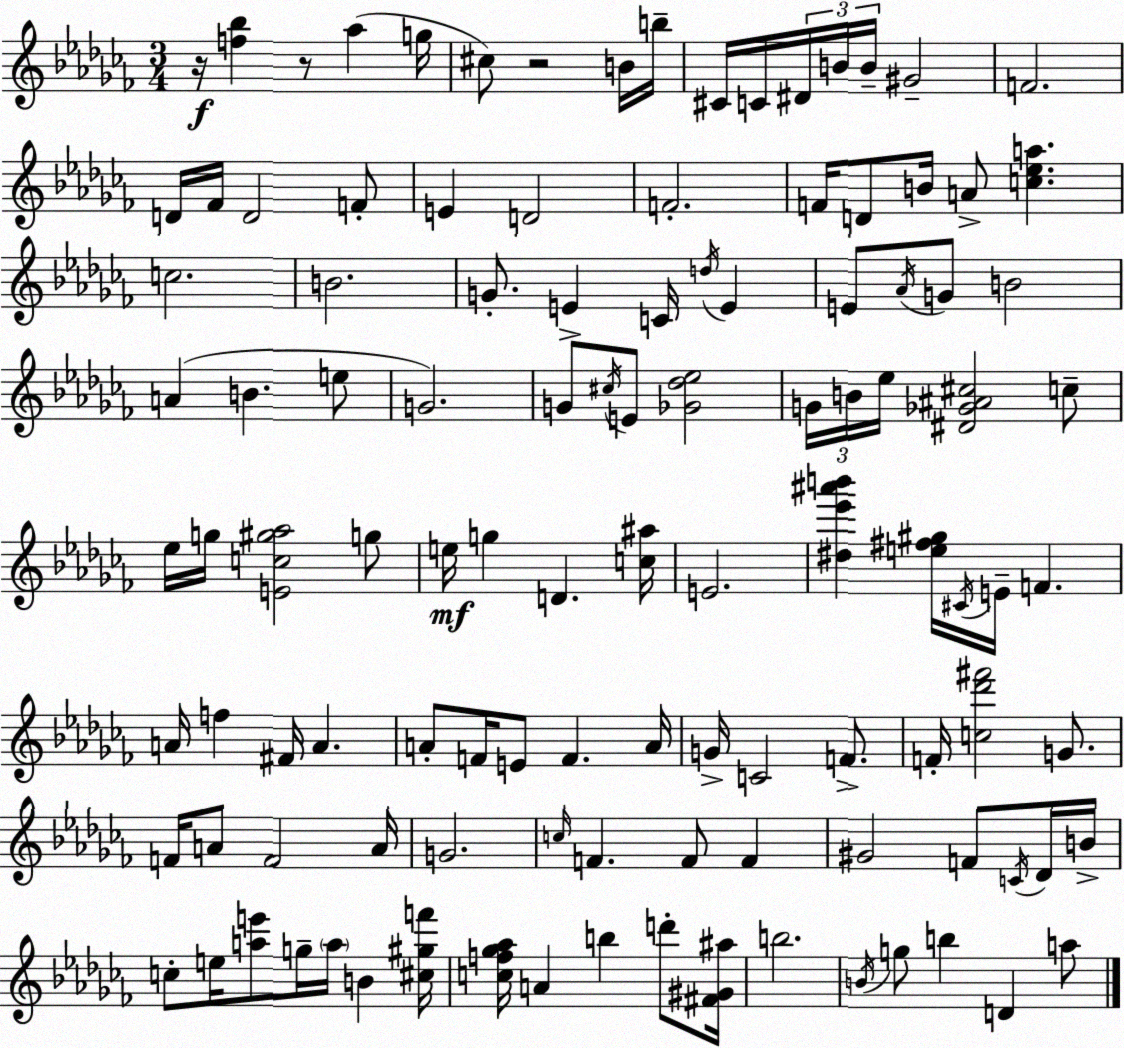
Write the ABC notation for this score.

X:1
T:
M:3/4
L:1/8
K:Abm
!f!z/2 [=fb]2 z (a2 =g/2 | ^c) z4 =B/2 !tenuto!=b/2 | ^C/2 =C/2 (3^D/2 =B/2 !tenuto!=B/2 !tenuto!^G4 | =F6 |
=D/2 F/2 =D4 .=F | =E2 =D4 | .=F6 | =F/2 =D =B/2 !accent!=A [=ce=a]3 |
=c6 | =B6 | .=G3/2 !accent!=E2 =C/2 {/=d/2} =E2 | =E {/A/2} =G =B4 |
(=A2 =B3 =e | =G6) | =G {/^c/2} =E [_Gd_e]4 | (3=G/2 =B/2 e/2 [^D_G^A^c]4 !tenuto!=c |
e/2 =g/2 [=E=c^ga]4 =g | !mf!=e/2 =g2 =D3 [=c^a]/2 | =E6 | [^de'^a'=b']2 [=e^f^g]/2 {/^C/2} !tenuto!=E/2 =F3 |
=A/2 =f2 ^F/2 =A3 | .=A =F/2 =E =F3 =A/2 | !accent!=G/2 =C4 !accent!=F3/2 | .=F/2 [=cd'^f']4 =G3/2 |
=F/2 =A =F4 =A/2 | =G6 | {=c/2} =F3 =F =F2 | ^G4 =F {/=C/2} D/2 !accent!=B/2 |
.=c =e/2 [=a=e'] !tenuto!=g/2 =a/2 =B2 [^c^g=f']/2 | [=c=fga]/2 =A2 =b2 .=d' [^F^G^a]/2 | =b6 | {/=B/2} =g =b2 =D2 =a |]